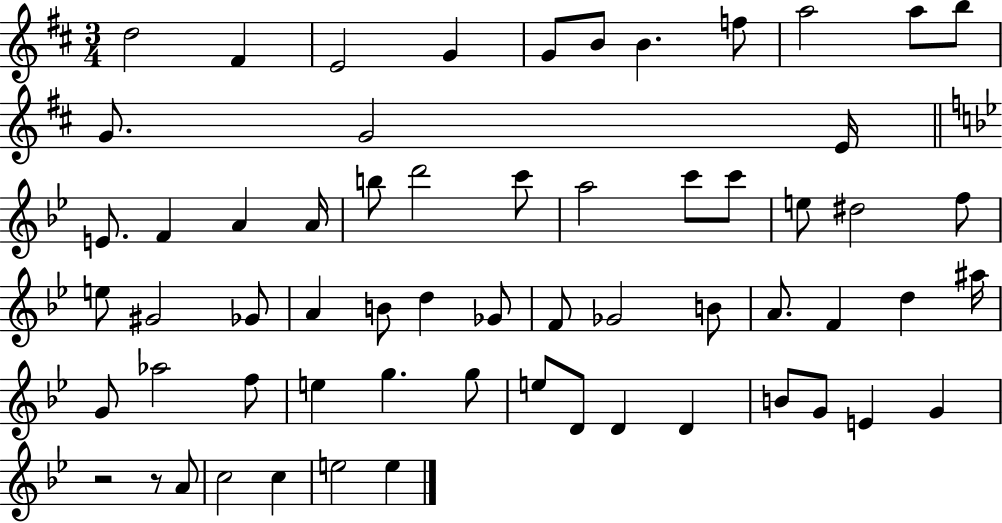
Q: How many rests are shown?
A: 2